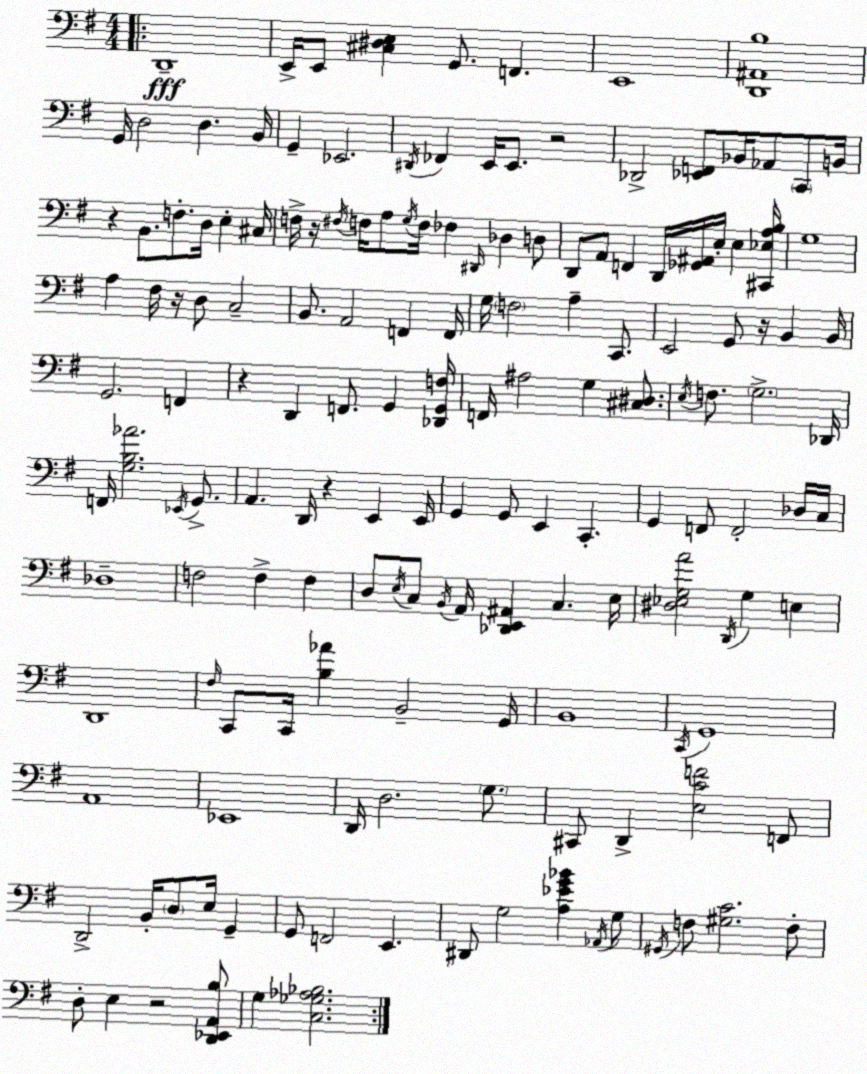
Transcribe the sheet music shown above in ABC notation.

X:1
T:
M:4/4
L:1/8
K:Em clef=bass
|: !fff!!tenuto!D,,8 | !accent!E,,/2 E,, [^C,^D,E,]2 G,,3/2 =F,,3 | E,,8 | [D,,^A,,B,]8 |
G,,/2 D,4 D,3 B,,/2 | !tenuto!G,,2 _E,,6 | {/^D,,/2} _F,,2 E,,/2 E,,3/2 z4 | !accent!_D,,4 [_E,,=F,,] _B,,/2 _A,, C,, =B,,/2 |
z2 B,,3/2 .=F,3/2 D,/2 .E,2 ^C,/2 | !accent!=F,/2 z/2 {/^F,/2} =F,/2 A, {/G,/2} =F,/2 _F,2 {^D,,/2} _D,2 =D, | D,, A,, =F,,2 D,,/2 [_G,,^A,,]/2 .E,/2 E,2 [^C,,_E,=A,B,]/2 | G,8 |
A,2 F,/2 z/2 D, !tenuto!C,4 | B,,3/2 A,,4 =F,,2 =F,,/2 | G,/2 =F,4 !tenuto!A,2 C,,3/2 | E,,4 G,, z/2 B,,2 B,,/2 |
G,,6 =F,,2 | z2 D,,2 =F,,3/2 G,,2 [_D,,G,,=F,]/2 | =F,,/2 ^A,4 G,2 [^C,^D,]3/2 | {/E,/2} =F,3/2 !accent!G,6 _D,,/2 |
=F,,/2 [G,B,_A]6 {/_E,,/2} !accent!G,,3/2 | A,,3 D,,/2 z2 E,,2 E,,/2 | G,,2 G,, E,,2 .C,,3 | G,,2 =F,, .=F,,4 _D,/2 C,/2 |
!tenuto!_D,8 | =F,4 !accent!=F,2 =F,2 | D, {/E,/2} C, {/B,,/2} A,,/2 [_D,,E,,^A,,]2 C,3 E,/2 | [^D,_E,G,A]4 {/=D,,/2} G,2 =E,2 |
D,,8 | {F,/2} C,, C,,/2 [B,_A]2 !tenuto!B,,4 G,,/2 | B,,8 | {/C,,/2} G,,8 |
A,,8 | _E,,8 | D,,/2 D,6 G,3/2 | ^C,, !accent!D,,2 [E,=C=F]4 =F,, |
!accent!D,,4 .B,,/2 D, E,/2 !tenuto!G,,2 | G,, =F,,4 E,,3 | ^D,, G,4 [A,_EG_B]2 {/_A,,/2} G, | {/^G,,/2} =F, [^G,C]6 .=F, |
.D, E,2 z4 [D,,_E,,A,,B,] | G,2 [C,_G,_A,_B,]6 :|